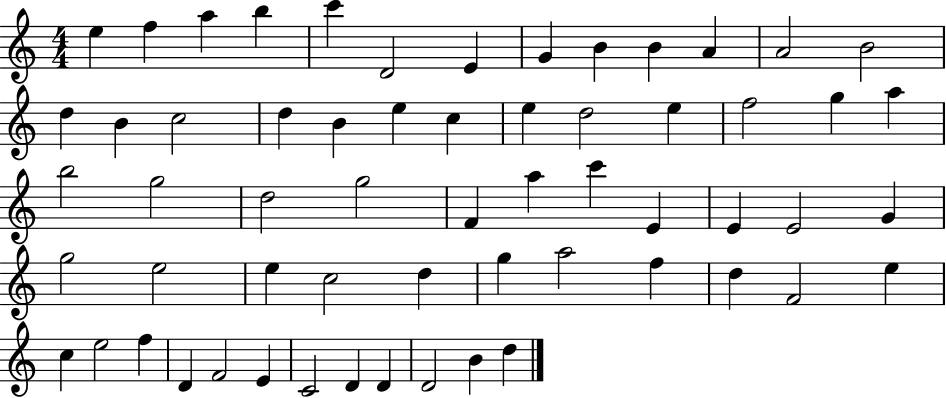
E5/q F5/q A5/q B5/q C6/q D4/h E4/q G4/q B4/q B4/q A4/q A4/h B4/h D5/q B4/q C5/h D5/q B4/q E5/q C5/q E5/q D5/h E5/q F5/h G5/q A5/q B5/h G5/h D5/h G5/h F4/q A5/q C6/q E4/q E4/q E4/h G4/q G5/h E5/h E5/q C5/h D5/q G5/q A5/h F5/q D5/q F4/h E5/q C5/q E5/h F5/q D4/q F4/h E4/q C4/h D4/q D4/q D4/h B4/q D5/q